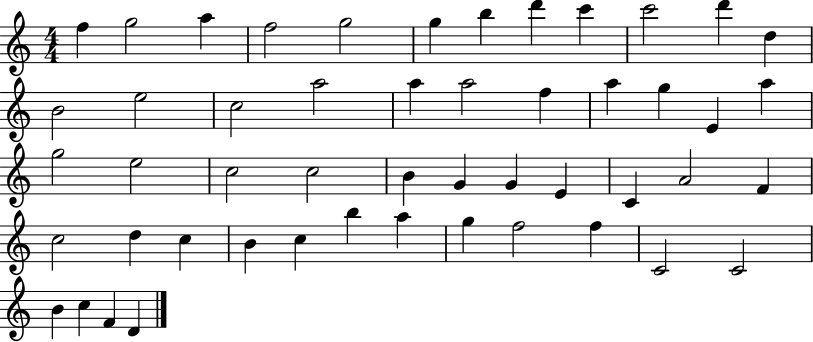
X:1
T:
M:4/4
L:1/8
K:C
f2 g4 a2 | f4 g4 | g2 b2 d'2 c'2 | c'4 d'2 d2 |
B4 e4 | c4 a4 | a2 a4 f2 | a2 g2 E2 a2 |
g4 e4 | c4 c4 | B2 G2 G2 E2 | C2 A4 F2 |
c4 d2 c2 | B2 c2 b2 a2 | g2 f4 f2 | C4 C4 |
B2 c2 F2 D2 |]